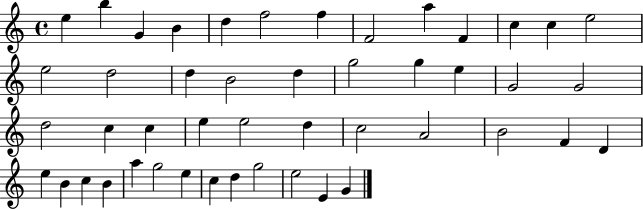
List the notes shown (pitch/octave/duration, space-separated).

E5/q B5/q G4/q B4/q D5/q F5/h F5/q F4/h A5/q F4/q C5/q C5/q E5/h E5/h D5/h D5/q B4/h D5/q G5/h G5/q E5/q G4/h G4/h D5/h C5/q C5/q E5/q E5/h D5/q C5/h A4/h B4/h F4/q D4/q E5/q B4/q C5/q B4/q A5/q G5/h E5/q C5/q D5/q G5/h E5/h E4/q G4/q